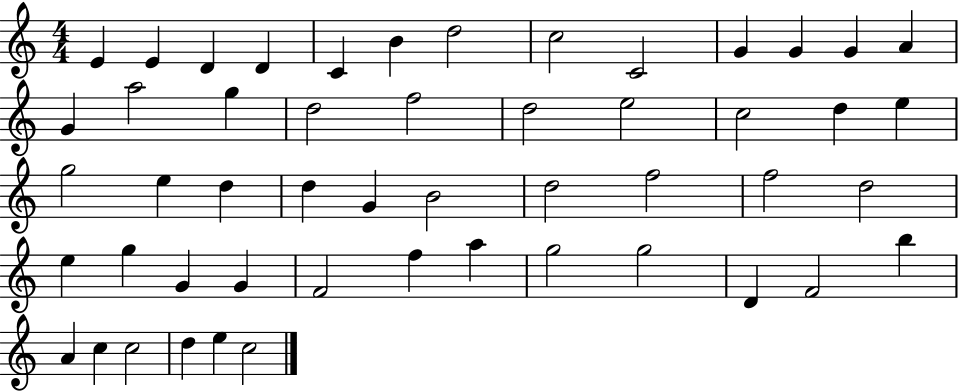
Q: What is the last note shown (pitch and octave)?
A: C5